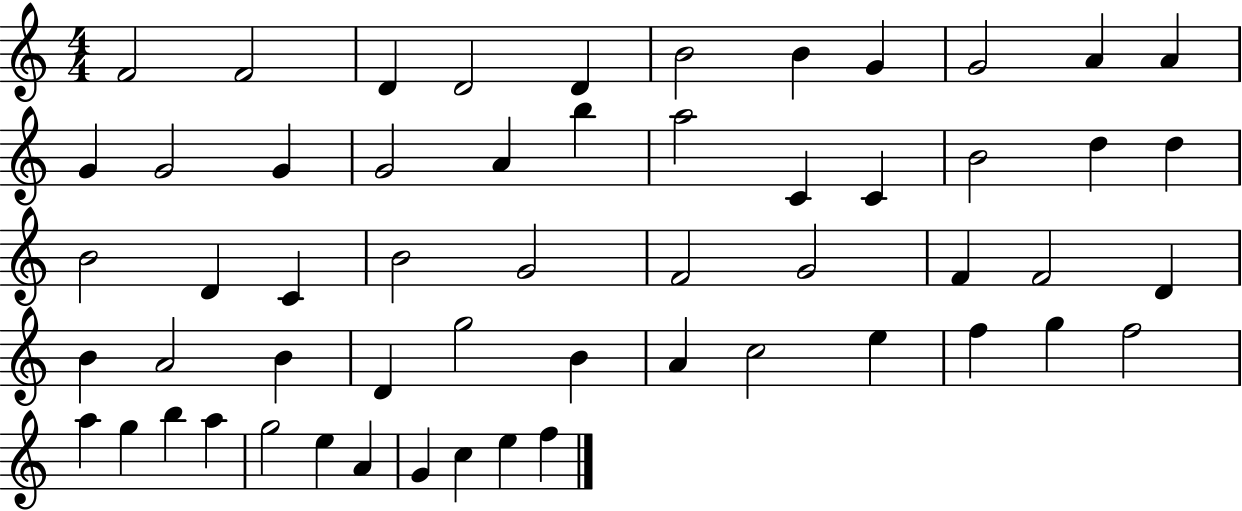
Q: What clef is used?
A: treble